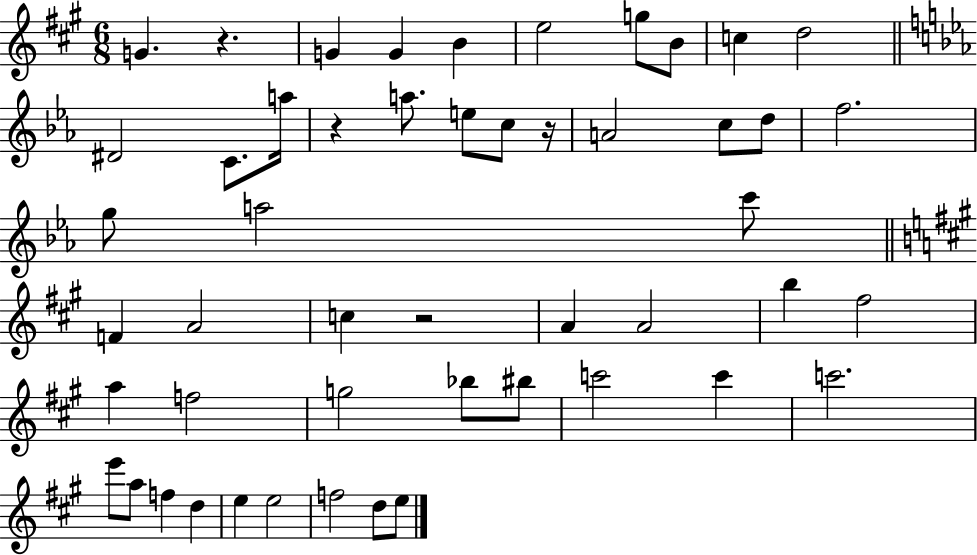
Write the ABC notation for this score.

X:1
T:
M:6/8
L:1/8
K:A
=G3 z3 | =G2 =G2 B2 | e4 =g B | =c2 d4 ||
K:Eb
^D4 C3/2 =a/2 | z2 =a3/2 =e c z/2 | =A4 c d | f6 |
g =a4 c' ||
K:A
=F2 A4 | =c2 z4 | A2 A4 | b2 f4 |
a2 =f4 | =g4 _b ^b | =c'4 =c'2 | =c'6 |
e' a =f2 d2 | e2 e4 | =f4 d e |]